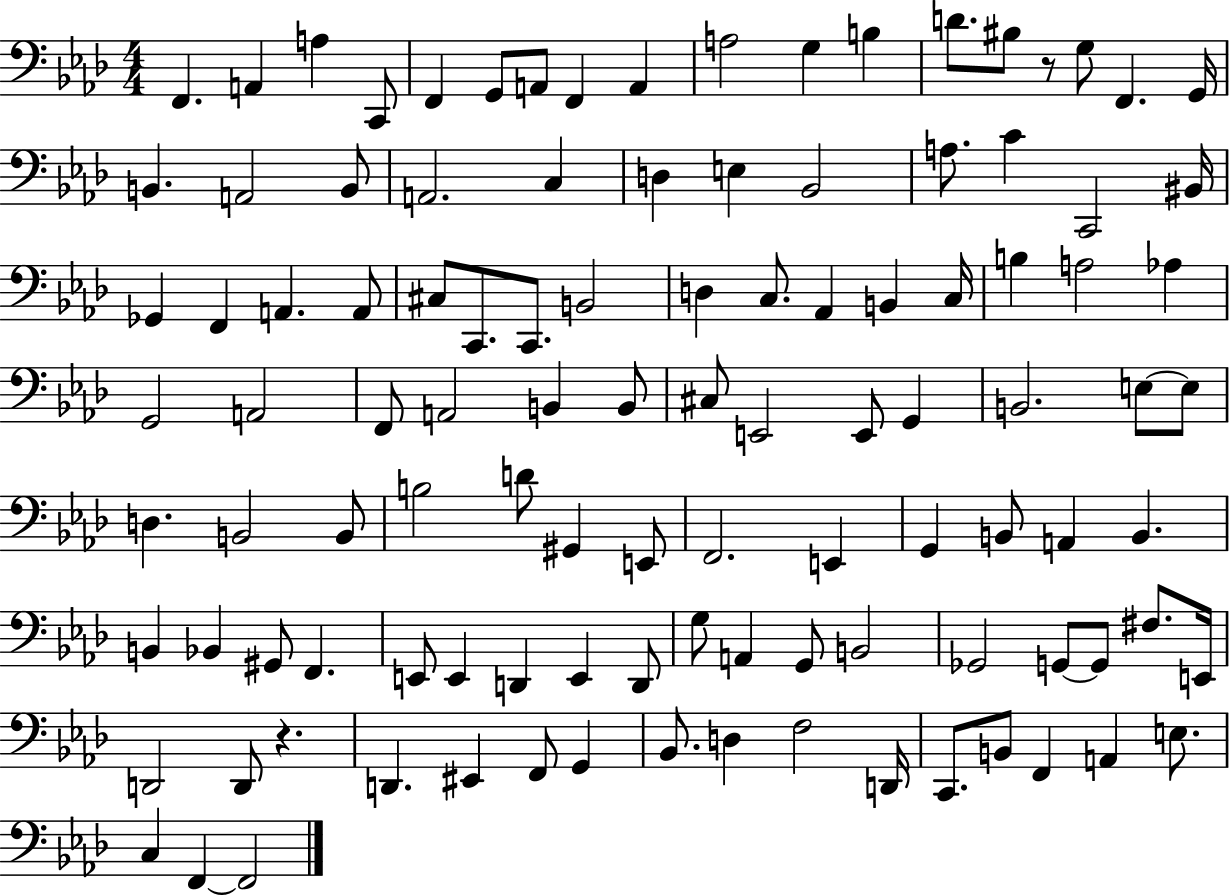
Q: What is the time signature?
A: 4/4